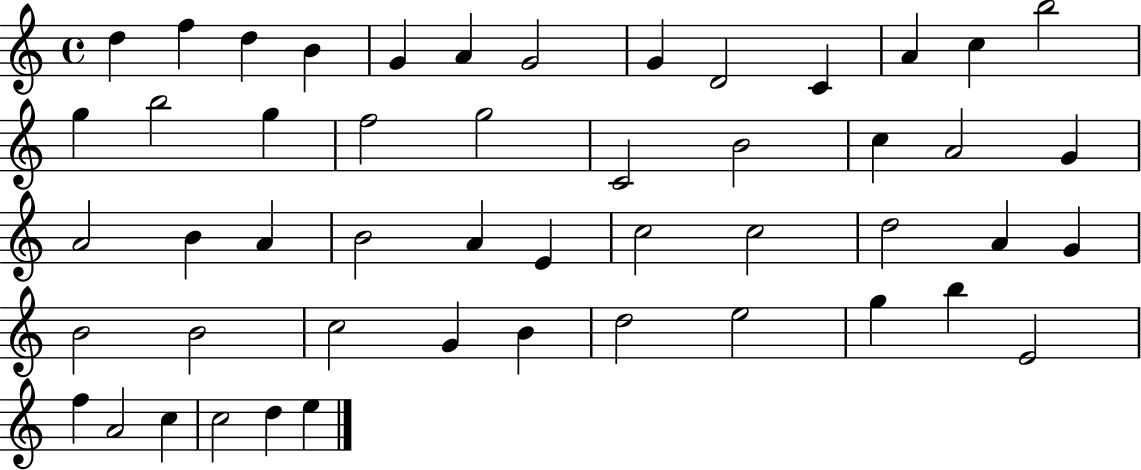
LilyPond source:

{
  \clef treble
  \time 4/4
  \defaultTimeSignature
  \key c \major
  d''4 f''4 d''4 b'4 | g'4 a'4 g'2 | g'4 d'2 c'4 | a'4 c''4 b''2 | \break g''4 b''2 g''4 | f''2 g''2 | c'2 b'2 | c''4 a'2 g'4 | \break a'2 b'4 a'4 | b'2 a'4 e'4 | c''2 c''2 | d''2 a'4 g'4 | \break b'2 b'2 | c''2 g'4 b'4 | d''2 e''2 | g''4 b''4 e'2 | \break f''4 a'2 c''4 | c''2 d''4 e''4 | \bar "|."
}